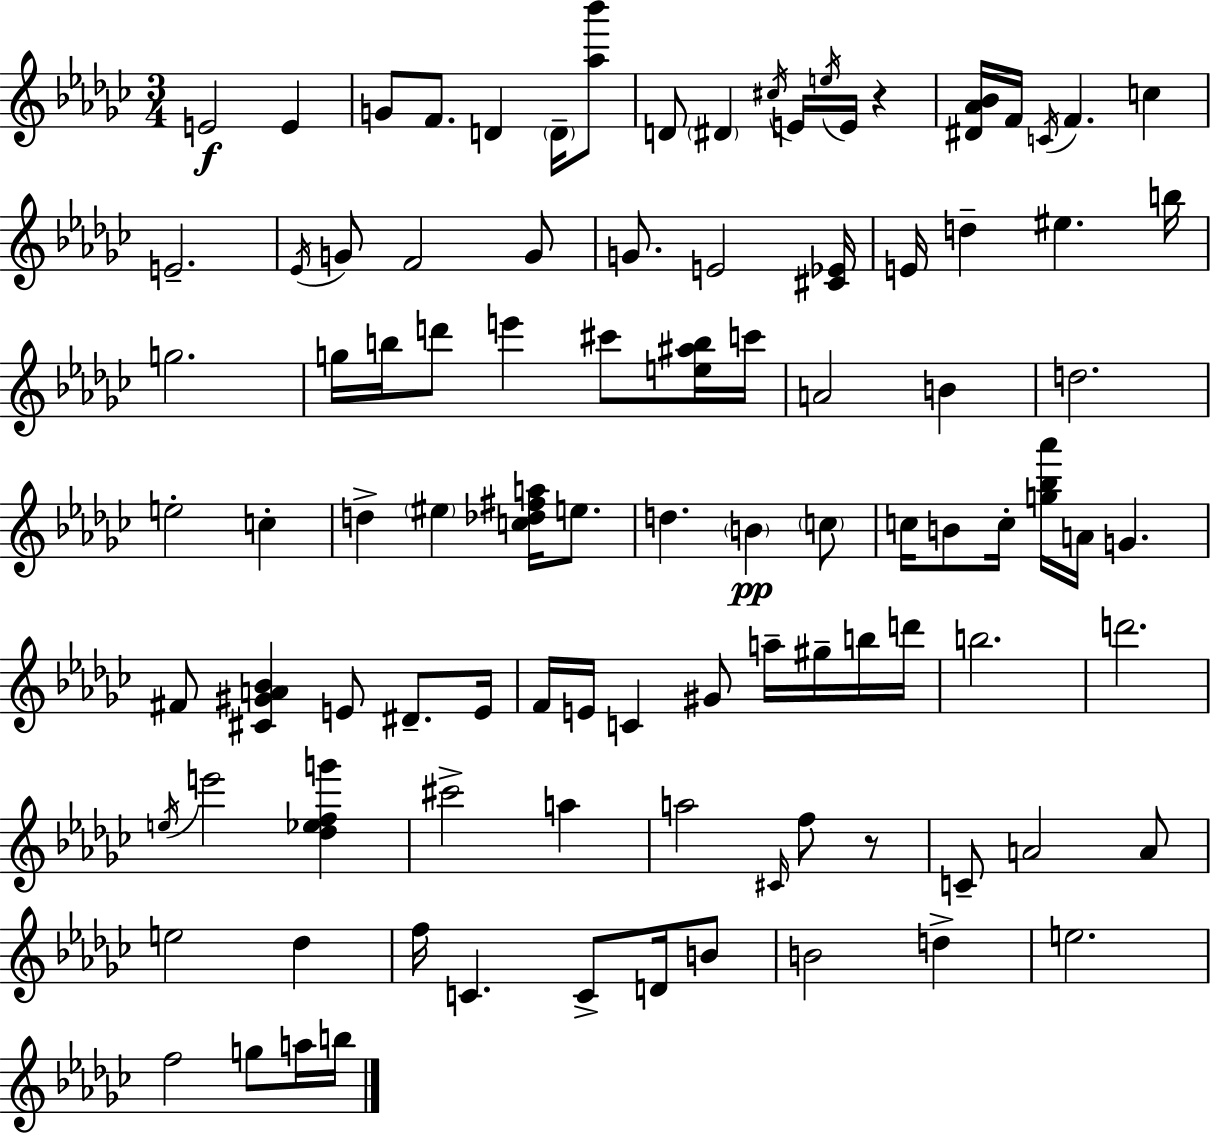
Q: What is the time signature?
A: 3/4